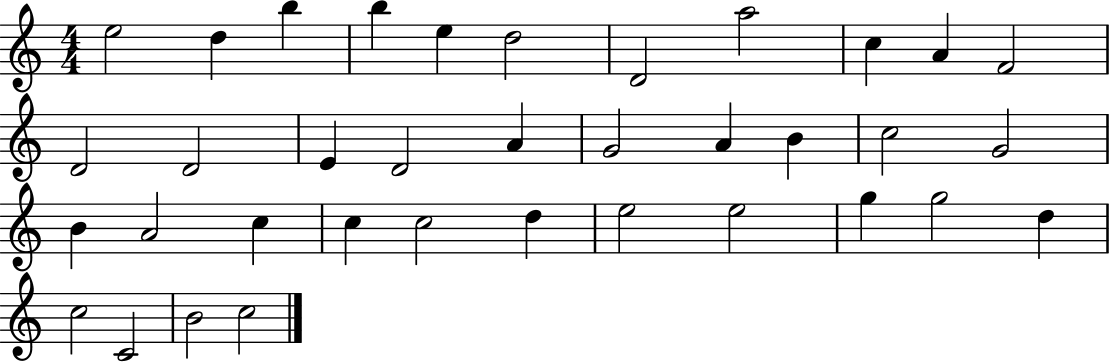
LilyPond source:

{
  \clef treble
  \numericTimeSignature
  \time 4/4
  \key c \major
  e''2 d''4 b''4 | b''4 e''4 d''2 | d'2 a''2 | c''4 a'4 f'2 | \break d'2 d'2 | e'4 d'2 a'4 | g'2 a'4 b'4 | c''2 g'2 | \break b'4 a'2 c''4 | c''4 c''2 d''4 | e''2 e''2 | g''4 g''2 d''4 | \break c''2 c'2 | b'2 c''2 | \bar "|."
}